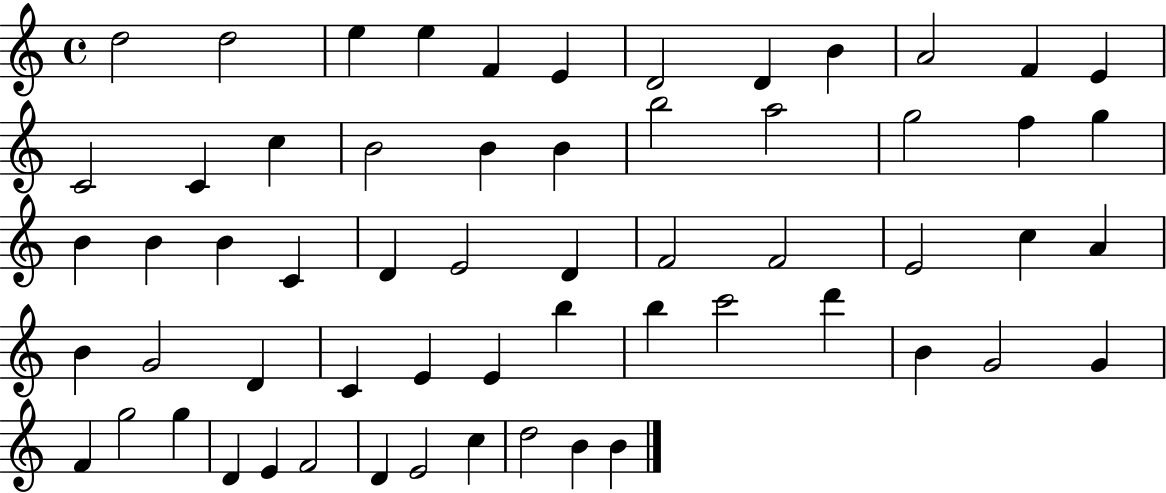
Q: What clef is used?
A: treble